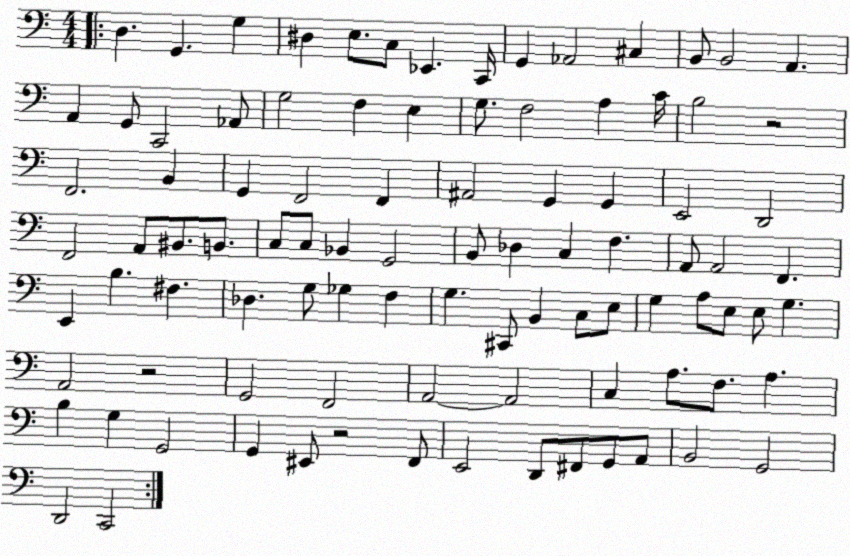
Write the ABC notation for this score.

X:1
T:
M:4/4
L:1/8
K:C clef=bass
|: D,3 G,,3 G,2 | ^D,2 E,3/2 C, _E,,3 C,,/2 | G,,2 _A,,4 ^C,2 | B,, B,,4 A,,3 |
A,,2 G,, C,,4 _A,, | G,4 F,2 E,2 | G,3/2 F,4 A,2 C/2 | B,4 z4 |
F,,6 B,,2 | G,,2 F,,4 F,,2 | ^A,,4 G,,2 G,,2 | E,,4 D,,4 |
F,,4 A,, ^B,,3/2 =B,,3/2 | C, C, _B,,2 G,,4 | B,, _D,2 C,2 F,3 | A,, A,,4 F,,3 |
E,,2 B,3 ^F,3 | _D,3 G, _G,2 F,2 | G,3 ^C,, B,,2 =C, E, | G,2 A, E, E, G,3 |
A,,4 z4 | G,,4 F,,4 | A,,4- A,,4 | C,2 A,3/2 F,3/2 A,3 |
B,2 G,2 G,,4 | G,,2 ^E,, z4 F,, | E,,4 D,, ^F,, G,, A,, | B,,4 G,,4 |
D,,4 C,,4 :|